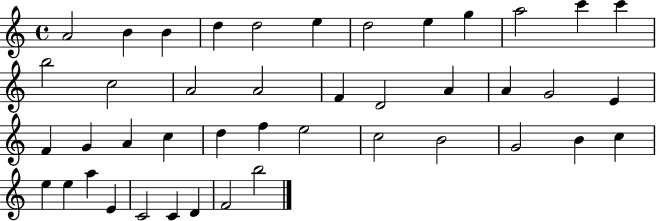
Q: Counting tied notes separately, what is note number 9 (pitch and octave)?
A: G5